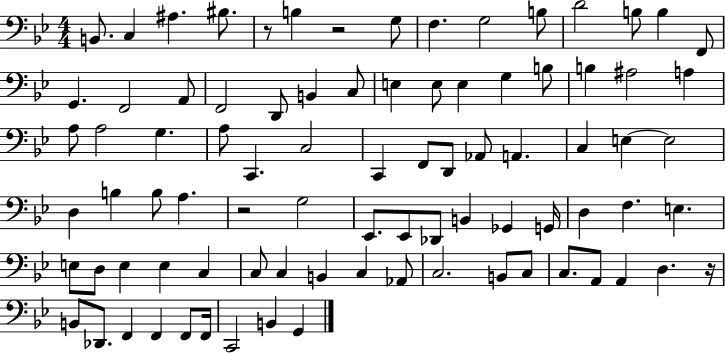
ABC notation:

X:1
T:
M:4/4
L:1/8
K:Bb clef=bass
=B,,3/2 C,2 ^A,3 ^B,3/2 | z =B,2 z4 G, | F,3 G,4 =B, | D4 =B, =B,2 F,, |
G,,3 F,,4 A,, | F,,4 D,, =B,,2 C, | =E,2 =E, =E,2 G,2 =B, | =B,2 ^A,4 =A,2 |
A, A,4 G,3 | A, C,,3 C,4 | C,,2 F,, D,, _A,, =A,,3 | C,2 =E,2- =E,4 |
D,2 =B,2 =B, A,3 | z4 G,4 | E,,3/2 E,, _D,, =B,,2 _G,,2 =G,,/2 | D,2 F,3 =E,3 |
=E, D, =E,2 =E,2 C,2 | C, C,2 =B,,2 C,2 _A,, | C,6 =B,, C, | C,3/2 A,, A,,2 D,3 z/2 |
=B,, _D,,3/2 F,,2 F,,2 F,, F,,/2 | C,,4 =B,,2 G,,2 |]